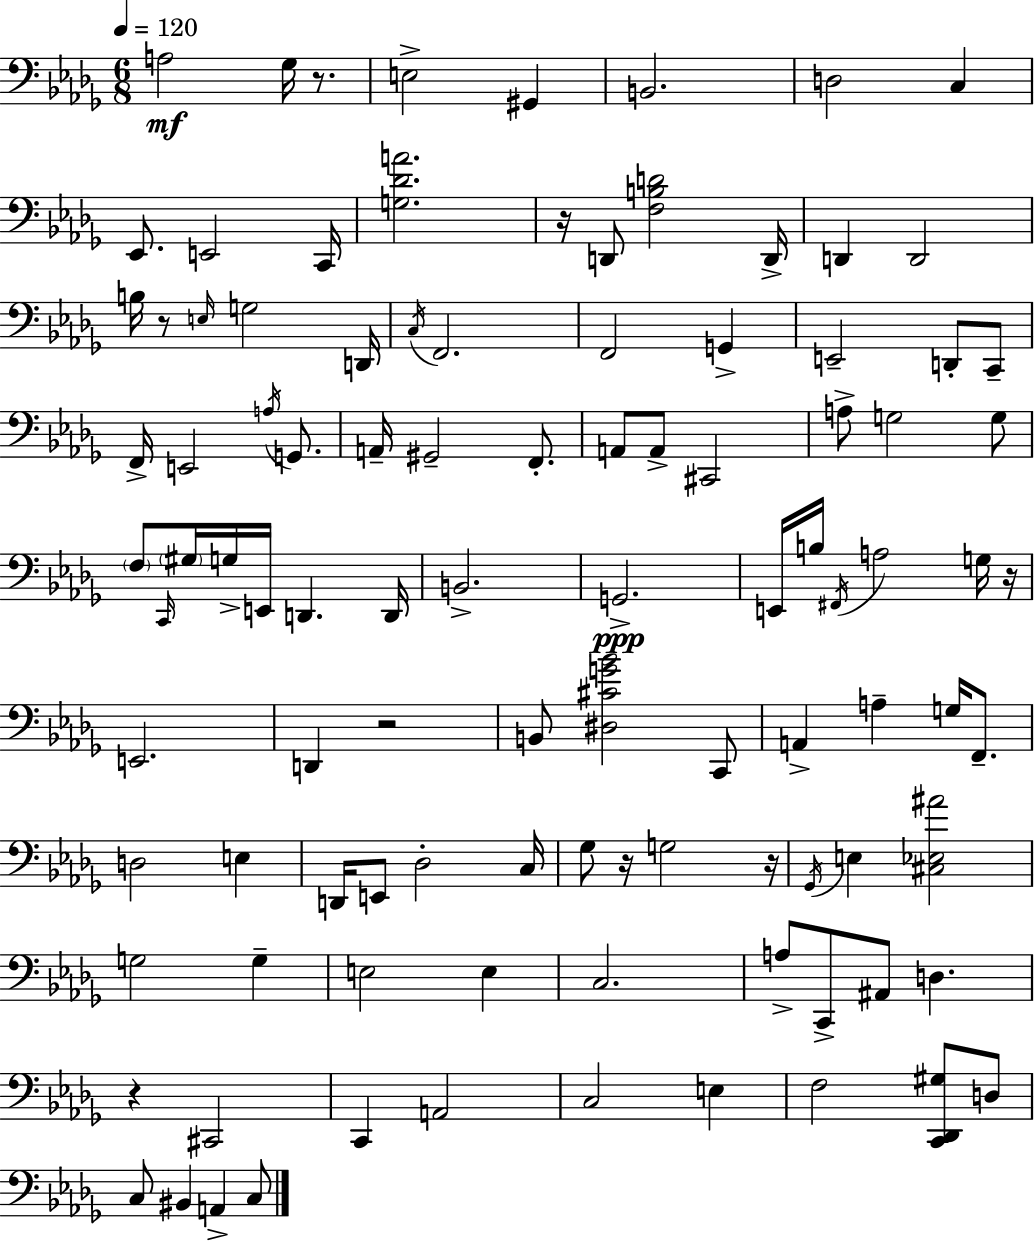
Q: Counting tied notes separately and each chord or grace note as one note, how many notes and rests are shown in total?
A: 103